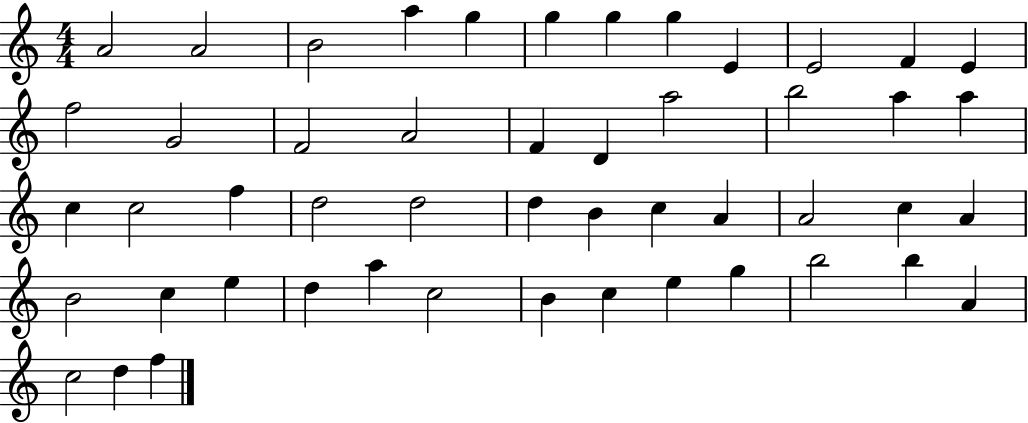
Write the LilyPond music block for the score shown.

{
  \clef treble
  \numericTimeSignature
  \time 4/4
  \key c \major
  a'2 a'2 | b'2 a''4 g''4 | g''4 g''4 g''4 e'4 | e'2 f'4 e'4 | \break f''2 g'2 | f'2 a'2 | f'4 d'4 a''2 | b''2 a''4 a''4 | \break c''4 c''2 f''4 | d''2 d''2 | d''4 b'4 c''4 a'4 | a'2 c''4 a'4 | \break b'2 c''4 e''4 | d''4 a''4 c''2 | b'4 c''4 e''4 g''4 | b''2 b''4 a'4 | \break c''2 d''4 f''4 | \bar "|."
}